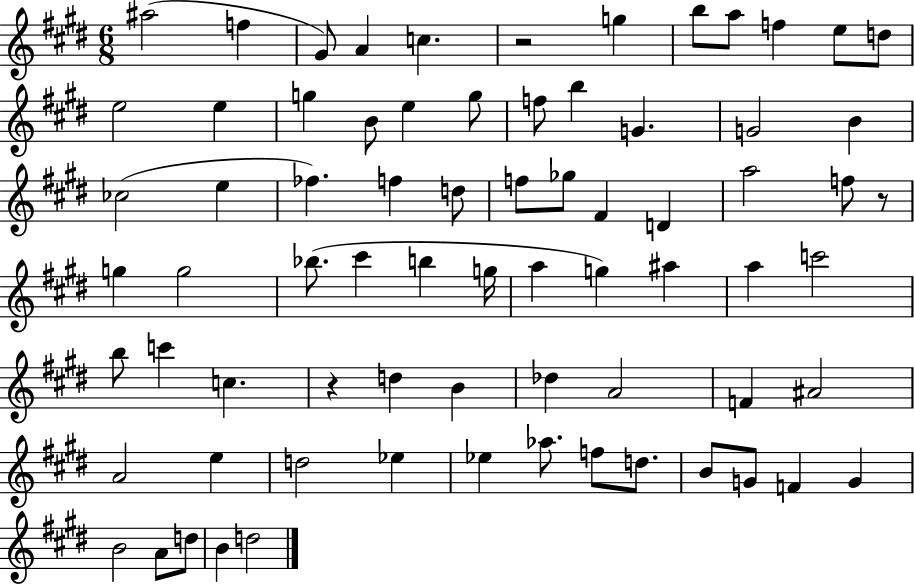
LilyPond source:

{
  \clef treble
  \numericTimeSignature
  \time 6/8
  \key e \major
  ais''2( f''4 | gis'8) a'4 c''4. | r2 g''4 | b''8 a''8 f''4 e''8 d''8 | \break e''2 e''4 | g''4 b'8 e''4 g''8 | f''8 b''4 g'4. | g'2 b'4 | \break ces''2( e''4 | fes''4.) f''4 d''8 | f''8 ges''8 fis'4 d'4 | a''2 f''8 r8 | \break g''4 g''2 | bes''8.( cis'''4 b''4 g''16 | a''4 g''4) ais''4 | a''4 c'''2 | \break b''8 c'''4 c''4. | r4 d''4 b'4 | des''4 a'2 | f'4 ais'2 | \break a'2 e''4 | d''2 ees''4 | ees''4 aes''8. f''8 d''8. | b'8 g'8 f'4 g'4 | \break b'2 a'8 d''8 | b'4 d''2 | \bar "|."
}